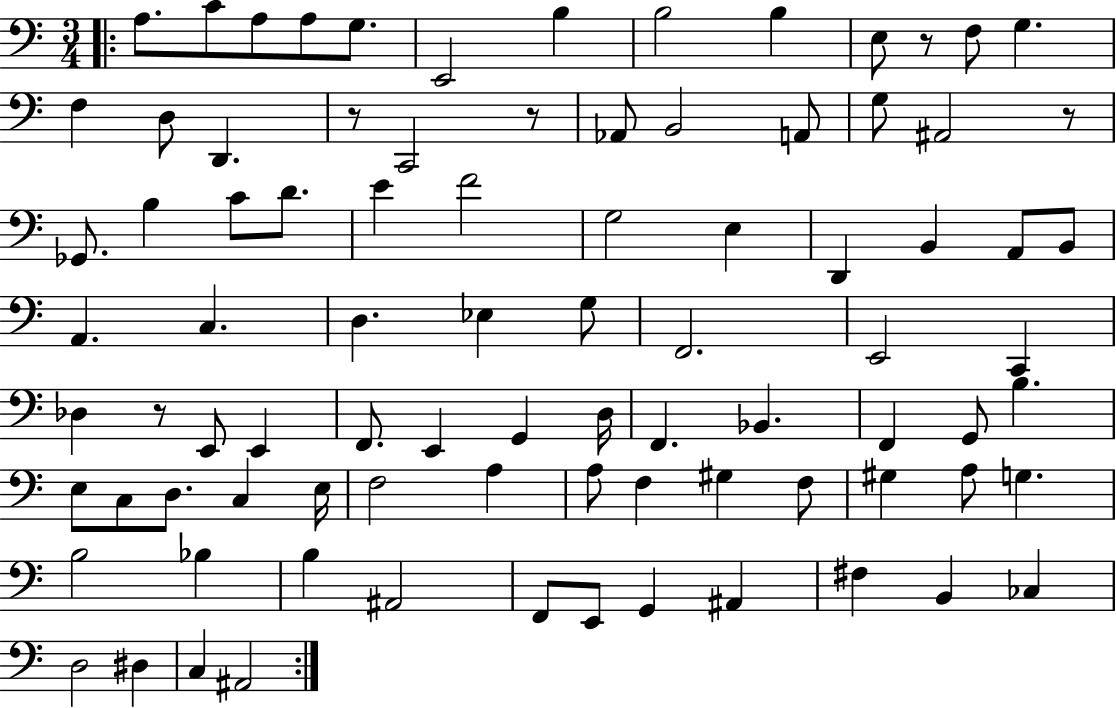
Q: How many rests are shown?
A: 5